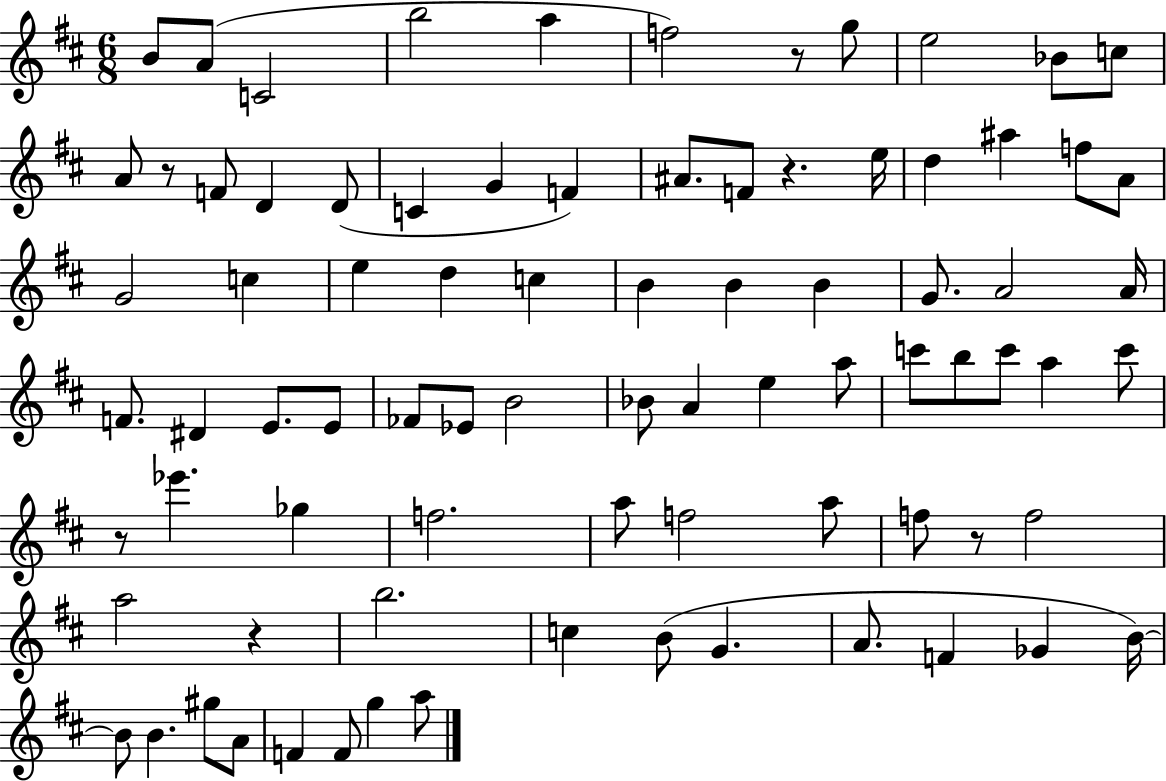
{
  \clef treble
  \numericTimeSignature
  \time 6/8
  \key d \major
  b'8 a'8( c'2 | b''2 a''4 | f''2) r8 g''8 | e''2 bes'8 c''8 | \break a'8 r8 f'8 d'4 d'8( | c'4 g'4 f'4) | ais'8. f'8 r4. e''16 | d''4 ais''4 f''8 a'8 | \break g'2 c''4 | e''4 d''4 c''4 | b'4 b'4 b'4 | g'8. a'2 a'16 | \break f'8. dis'4 e'8. e'8 | fes'8 ees'8 b'2 | bes'8 a'4 e''4 a''8 | c'''8 b''8 c'''8 a''4 c'''8 | \break r8 ees'''4. ges''4 | f''2. | a''8 f''2 a''8 | f''8 r8 f''2 | \break a''2 r4 | b''2. | c''4 b'8( g'4. | a'8. f'4 ges'4 b'16~) | \break b'8 b'4. gis''8 a'8 | f'4 f'8 g''4 a''8 | \bar "|."
}